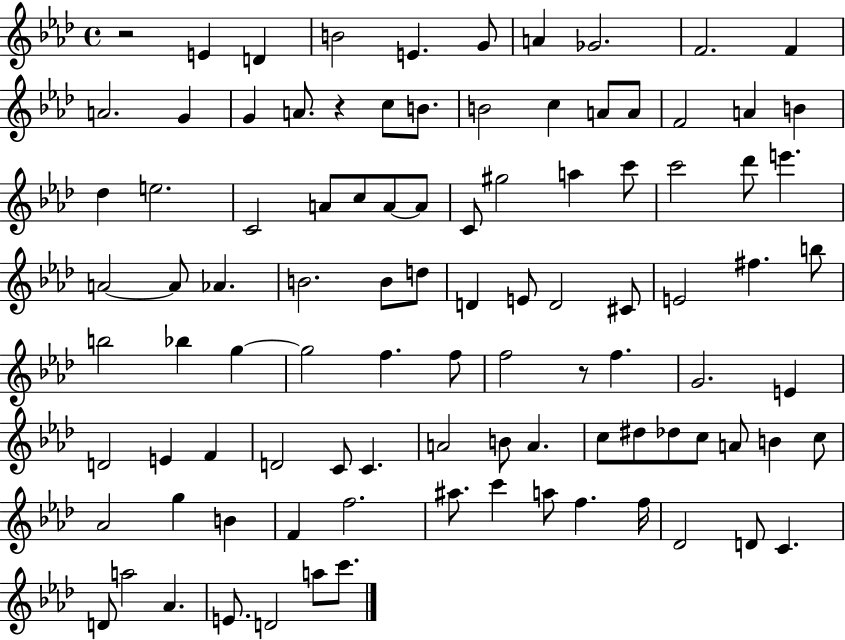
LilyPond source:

{
  \clef treble
  \time 4/4
  \defaultTimeSignature
  \key aes \major
  r2 e'4 d'4 | b'2 e'4. g'8 | a'4 ges'2. | f'2. f'4 | \break a'2. g'4 | g'4 a'8. r4 c''8 b'8. | b'2 c''4 a'8 a'8 | f'2 a'4 b'4 | \break des''4 e''2. | c'2 a'8 c''8 a'8~ a'8 | c'8 gis''2 a''4 c'''8 | c'''2 des'''8 e'''4. | \break a'2~ a'8 aes'4. | b'2. b'8 d''8 | d'4 e'8 d'2 cis'8 | e'2 fis''4. b''8 | \break b''2 bes''4 g''4~ | g''2 f''4. f''8 | f''2 r8 f''4. | g'2. e'4 | \break d'2 e'4 f'4 | d'2 c'8 c'4. | a'2 b'8 a'4. | c''8 dis''8 des''8 c''8 a'8 b'4 c''8 | \break aes'2 g''4 b'4 | f'4 f''2. | ais''8. c'''4 a''8 f''4. f''16 | des'2 d'8 c'4. | \break d'8 a''2 aes'4. | e'8. d'2 a''8 c'''8. | \bar "|."
}